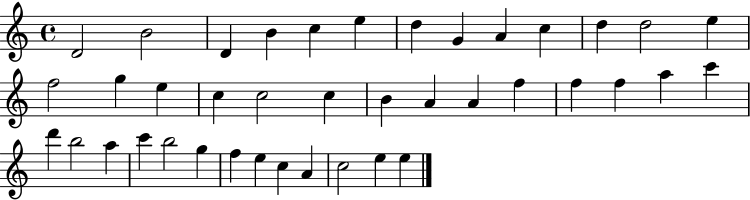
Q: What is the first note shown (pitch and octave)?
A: D4